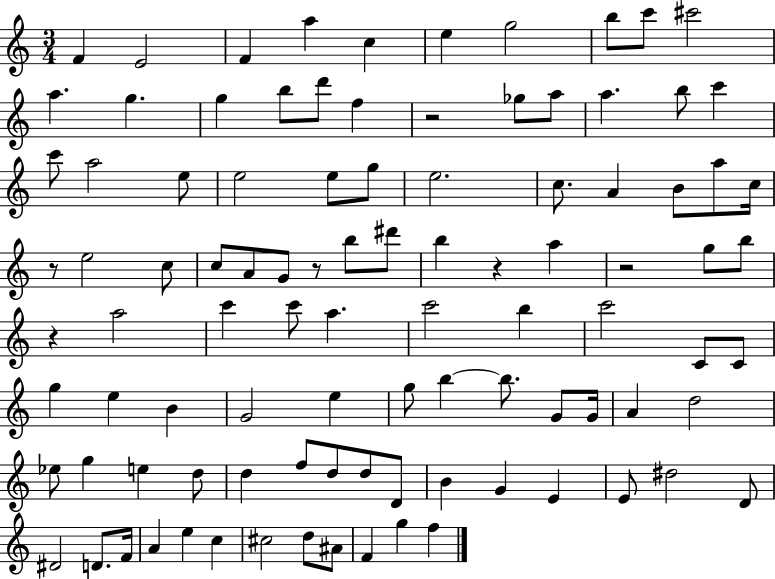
{
  \clef treble
  \numericTimeSignature
  \time 3/4
  \key c \major
  f'4 e'2 | f'4 a''4 c''4 | e''4 g''2 | b''8 c'''8 cis'''2 | \break a''4. g''4. | g''4 b''8 d'''8 f''4 | r2 ges''8 a''8 | a''4. b''8 c'''4 | \break c'''8 a''2 e''8 | e''2 e''8 g''8 | e''2. | c''8. a'4 b'8 a''8 c''16 | \break r8 e''2 c''8 | c''8 a'8 g'8 r8 b''8 dis'''8 | b''4 r4 a''4 | r2 g''8 b''8 | \break r4 a''2 | c'''4 c'''8 a''4. | c'''2 b''4 | c'''2 c'8 c'8 | \break g''4 e''4 b'4 | g'2 e''4 | g''8 b''4~ b''8. g'8 g'16 | a'4 d''2 | \break ees''8 g''4 e''4 d''8 | d''4 f''8 d''8 d''8 d'8 | b'4 g'4 e'4 | e'8 dis''2 d'8 | \break dis'2 d'8. f'16 | a'4 e''4 c''4 | cis''2 d''8 ais'8 | f'4 g''4 f''4 | \break \bar "|."
}